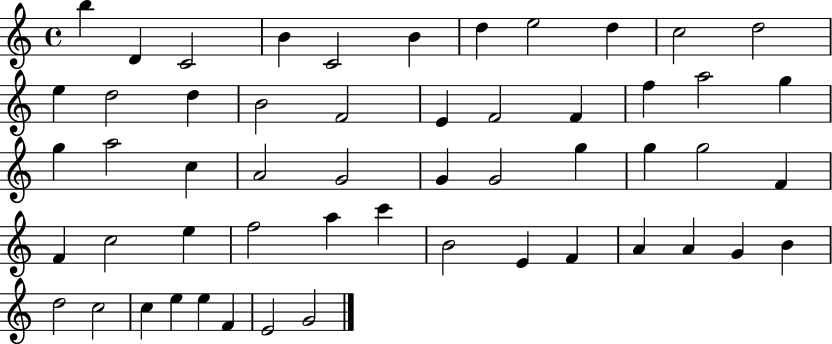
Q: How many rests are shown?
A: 0